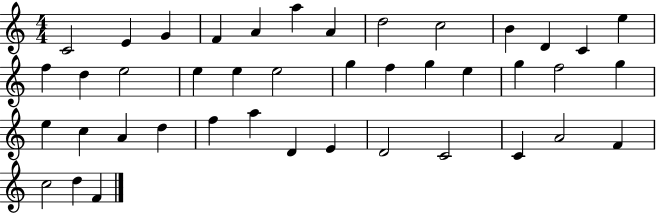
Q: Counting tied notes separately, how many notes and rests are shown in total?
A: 42